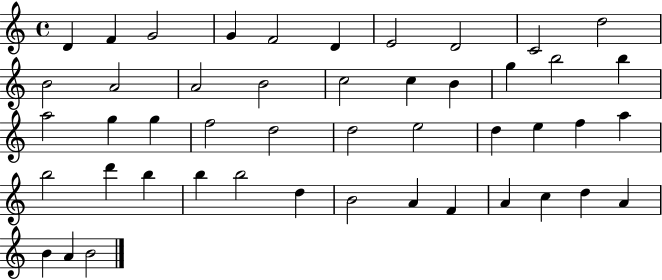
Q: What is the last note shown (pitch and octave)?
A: B4